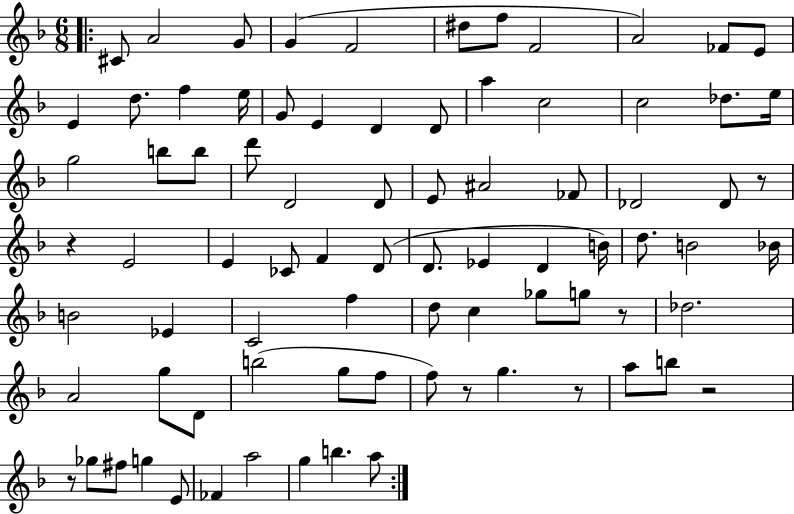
X:1
T:
M:6/8
L:1/8
K:F
|: ^C A4 G | (G2 F4 | ^d f F4 | A4) _F E |
E2 d3/2 f2 e/2 | G E2 D2 D | a2 c4 | c4 _d3/2 e/2 |
g4 =b =b | d' D4 D | E ^A4 _F | _D4 _D z |
z2 E4 | E2 _C F2 (D | D3/2 _E2 D2 =B/2) | d3/2 =B4 _B/2 |
=B4 _E2 | C4 f2 | d c2 _g =g z | _d6 |
A4 g D | (=b4 g f | f) z g3 z | a =b z4 |
z _g ^f =g2 E | _F2 a4 | g2 =b3 a :|